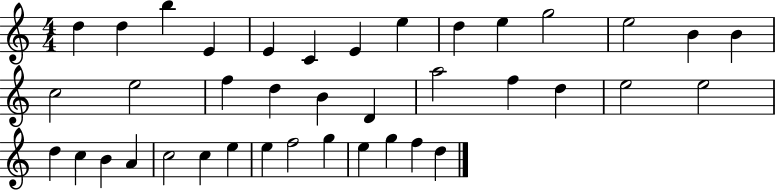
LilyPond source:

{
  \clef treble
  \numericTimeSignature
  \time 4/4
  \key c \major
  d''4 d''4 b''4 e'4 | e'4 c'4 e'4 e''4 | d''4 e''4 g''2 | e''2 b'4 b'4 | \break c''2 e''2 | f''4 d''4 b'4 d'4 | a''2 f''4 d''4 | e''2 e''2 | \break d''4 c''4 b'4 a'4 | c''2 c''4 e''4 | e''4 f''2 g''4 | e''4 g''4 f''4 d''4 | \break \bar "|."
}